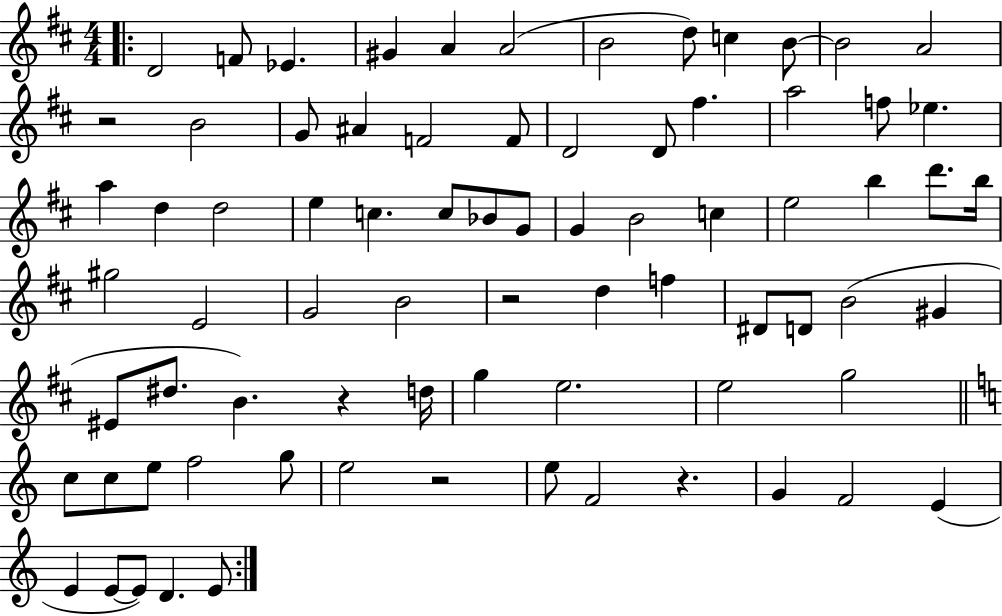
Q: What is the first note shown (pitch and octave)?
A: D4